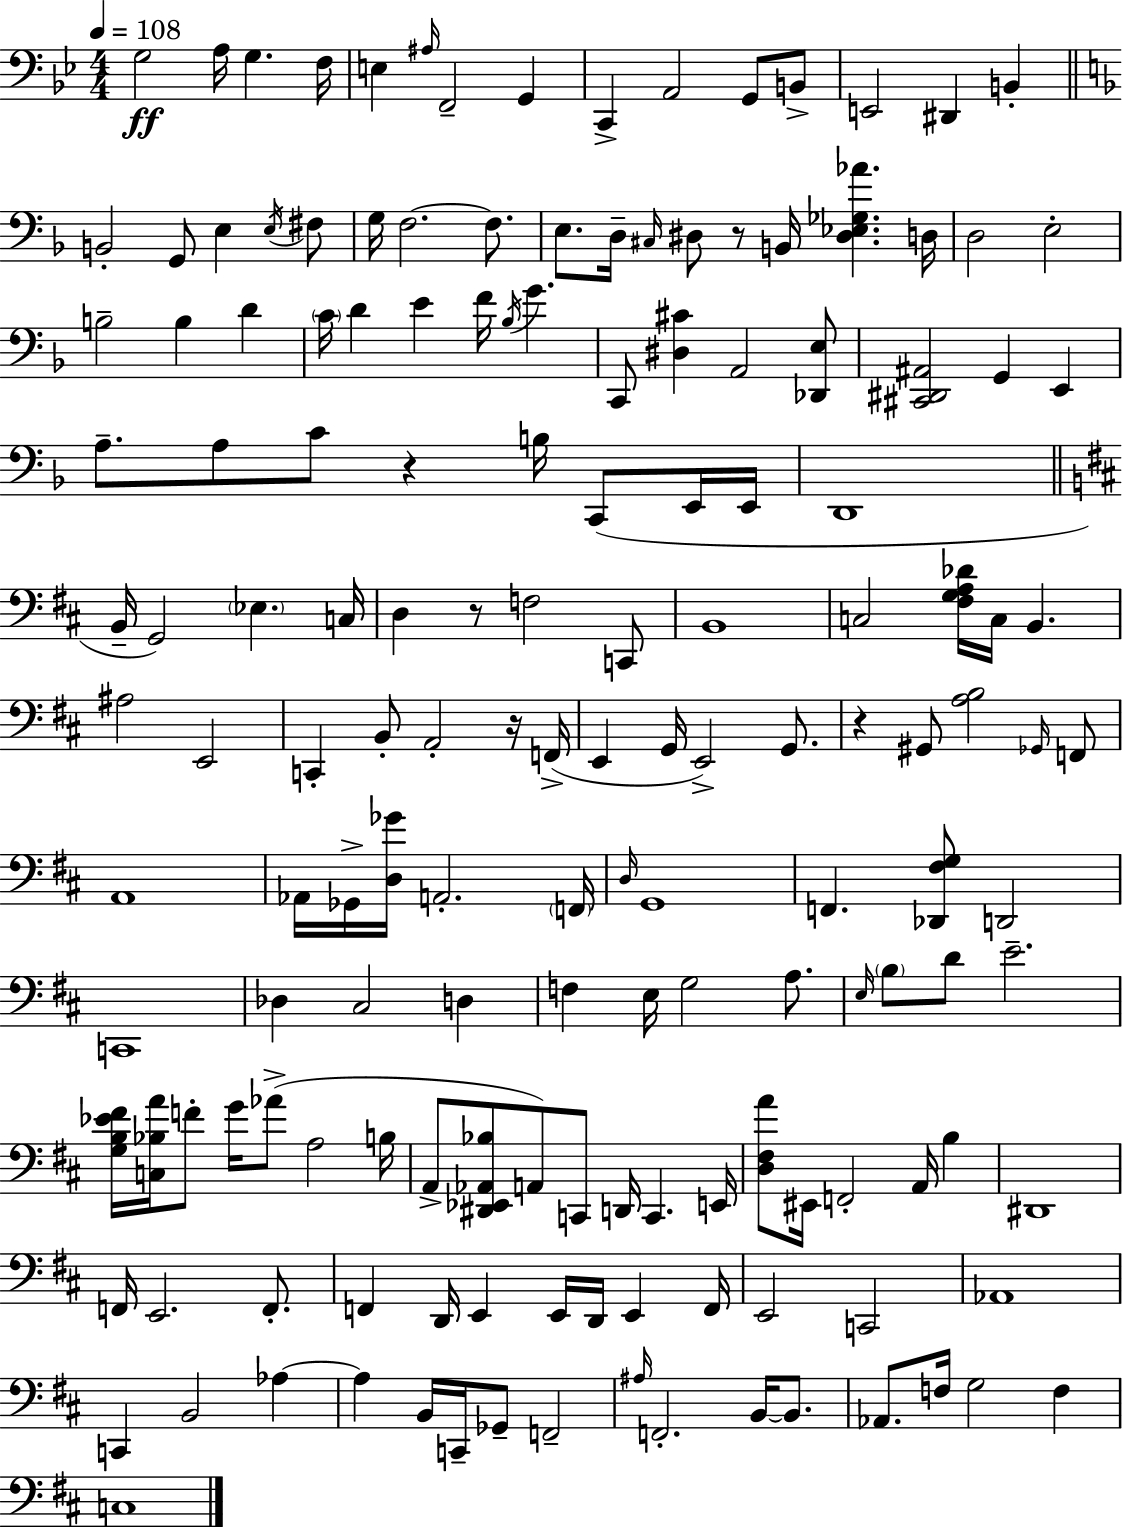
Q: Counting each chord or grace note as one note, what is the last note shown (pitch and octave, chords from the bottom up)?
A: C3